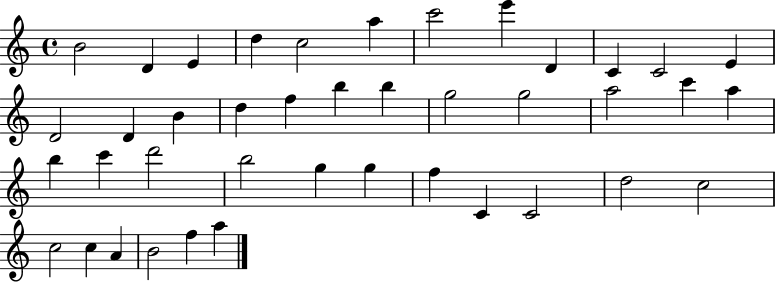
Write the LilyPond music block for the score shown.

{
  \clef treble
  \time 4/4
  \defaultTimeSignature
  \key c \major
  b'2 d'4 e'4 | d''4 c''2 a''4 | c'''2 e'''4 d'4 | c'4 c'2 e'4 | \break d'2 d'4 b'4 | d''4 f''4 b''4 b''4 | g''2 g''2 | a''2 c'''4 a''4 | \break b''4 c'''4 d'''2 | b''2 g''4 g''4 | f''4 c'4 c'2 | d''2 c''2 | \break c''2 c''4 a'4 | b'2 f''4 a''4 | \bar "|."
}